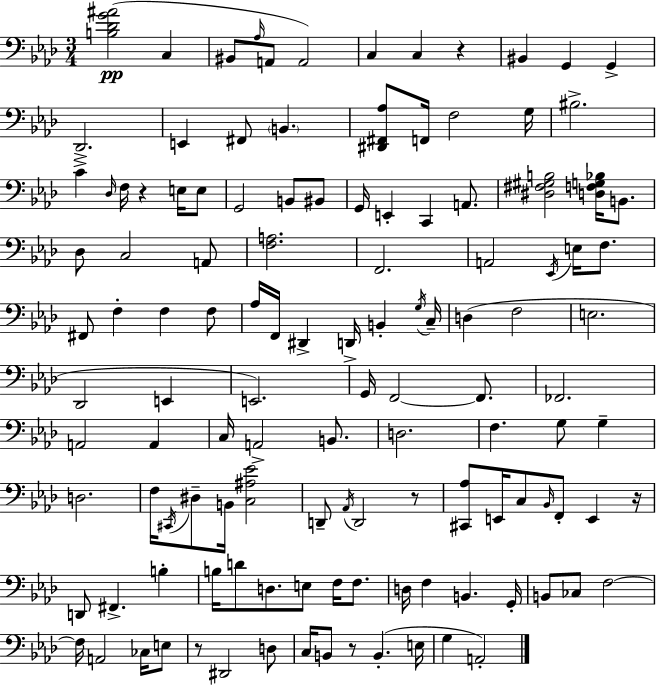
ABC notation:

X:1
T:
M:3/4
L:1/8
K:Fm clef=bass
(!pp![=B,DG^A]4 C,2 | ^B,, {A,/2} =A,, =A,,4) | C,2 C,2 z2 | ^B,,2 G,,2 !accent!G,,2 |
!accent!D,,6 | =E,,2 ^F,, =B,,3 | [^D,,^F,,A,] =F,,/2 =F,4 G,/2 | !accent!^B,6 |
!accent!C2 {D,/2} F,/2 z2 =E,/2 =E, | G,,4 =B,, ^B,, | G,,/2 .=E,,2 C,,2 =A,,3/2 | [^D,^F,^G,=B,]4 [=D,=F,=G,_B,]/2 =B,,3/2 |
D, C,4 =A,, | [F,=A,]6 | F,,6 | =A,,4 {/E,,/2} =E,/2 F,3/2 |
^F,, .=F,2 =F,2 =F, | A,/2 F,,/2 !accent!^D,,2 !accent!=D,,/2 .=B,,2 {/G,/2} !tenuto!C,/2 | (=D,2 F,4 | =E,6 |
D,,4 =E,,2 | =E,,6) | G,,/2 F,,4- F,,3/2 | _F,,6 |
=A,,4 =A,,2 | C,/2 !accent!=A,,4 =B,,3/2 | =D,6 | F,3 G, !tenuto!G,2 |
=D,6 | F,/2 {/^C,,/2} !tenuto!^D, =B,,/2 [=C,^A,E]4 | !tenuto!=D,, {/A,,/2} =D,,4 z | [^C,,A,] =E,,/2 =C, {B,,/2} .F,, =E,,2 z/2 |
=D,, !accent!^F,,3 .=B,2 | =B,/2 =D =D,3/2 =E, F,/2 F,3/2 | =D,/2 F,2 =B,,3 .G,,/2 | =B,, _C, F,4- |
F,/2 =A,,4 _C,/2 =E, | z ^D,,4 =D, | C,/2 =B,, z (.=B,,3 =E,/2 | G,2 .=A,,4) |]